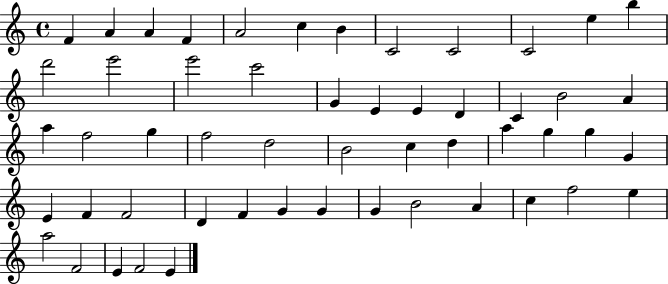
F4/q A4/q A4/q F4/q A4/h C5/q B4/q C4/h C4/h C4/h E5/q B5/q D6/h E6/h E6/h C6/h G4/q E4/q E4/q D4/q C4/q B4/h A4/q A5/q F5/h G5/q F5/h D5/h B4/h C5/q D5/q A5/q G5/q G5/q G4/q E4/q F4/q F4/h D4/q F4/q G4/q G4/q G4/q B4/h A4/q C5/q F5/h E5/q A5/h F4/h E4/q F4/h E4/q